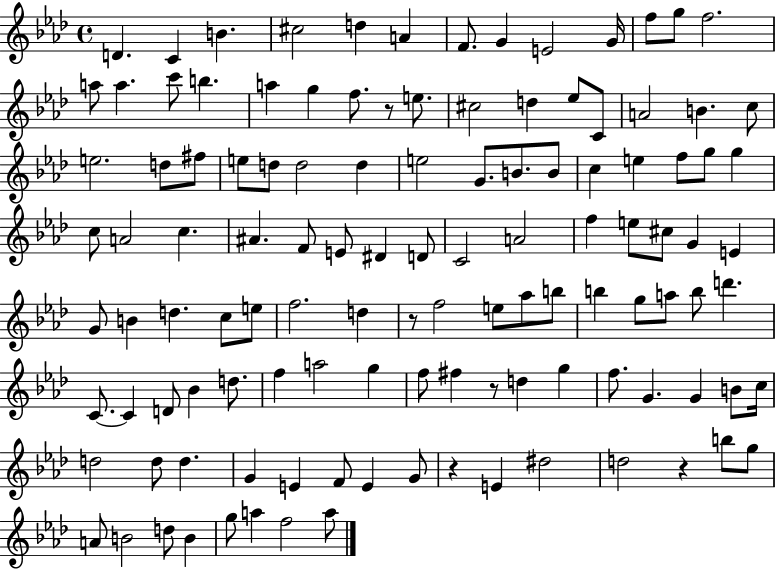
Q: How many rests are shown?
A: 5